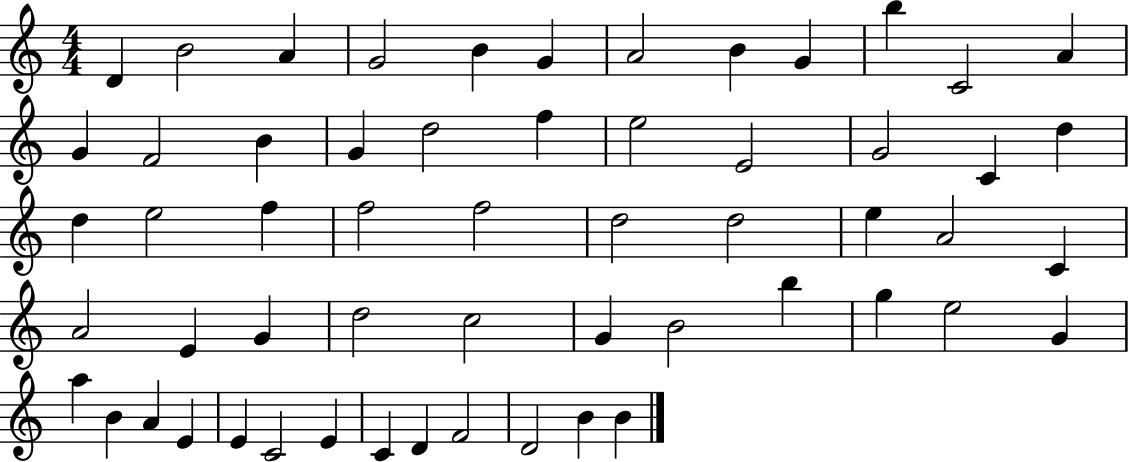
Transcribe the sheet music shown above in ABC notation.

X:1
T:
M:4/4
L:1/8
K:C
D2 B4 A2 | G4 B2 G2 | A4 B2 G2 | b2 C4 A2 |
G2 F4 B2 | G2 d4 f2 | e4 E4 | G4 C2 d2 |
d2 e4 f2 | f4 f4 | d4 d4 | e2 A4 C2 |
A4 E2 G2 | d4 c4 | G2 B4 b2 | g2 e4 G2 |
a2 B2 A2 E2 | E2 C4 E2 | C2 D2 F4 | D4 B2 B2 |]